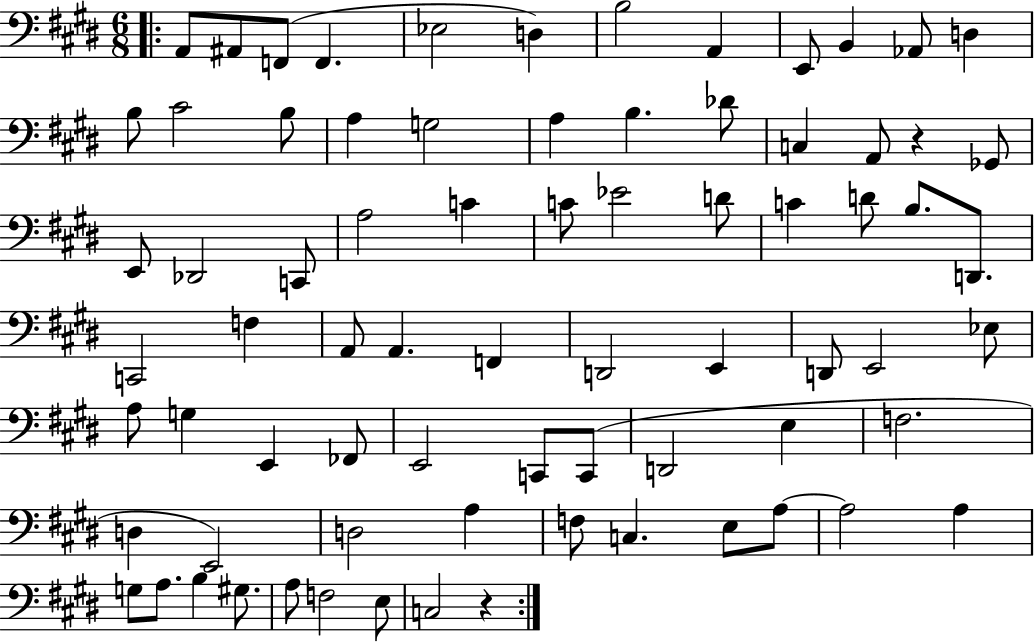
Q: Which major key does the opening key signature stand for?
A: E major